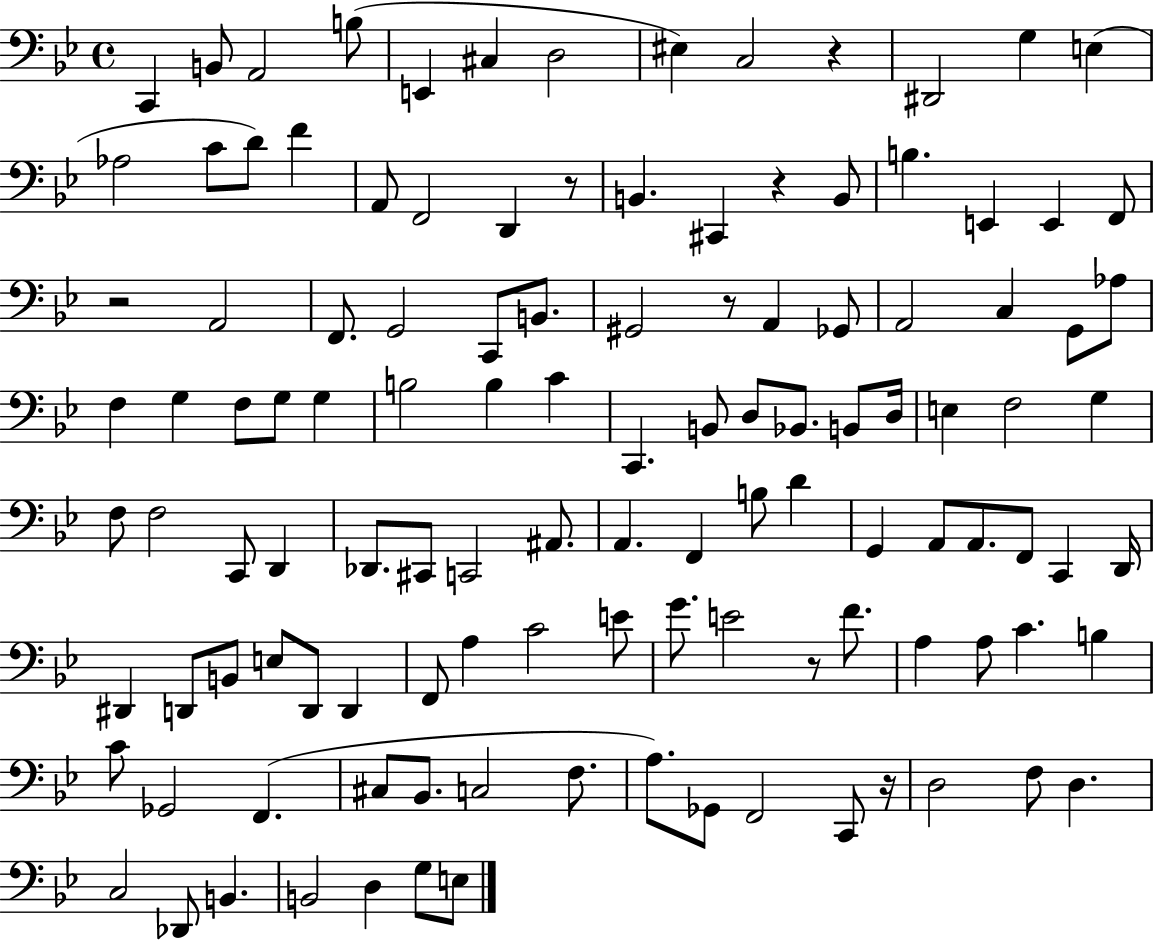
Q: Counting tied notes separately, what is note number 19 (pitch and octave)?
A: D2